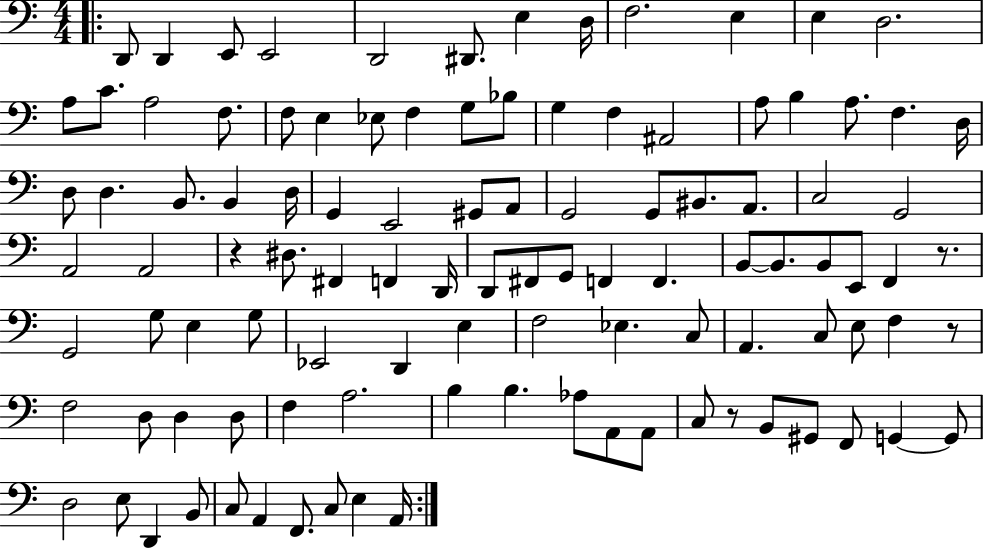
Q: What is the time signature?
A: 4/4